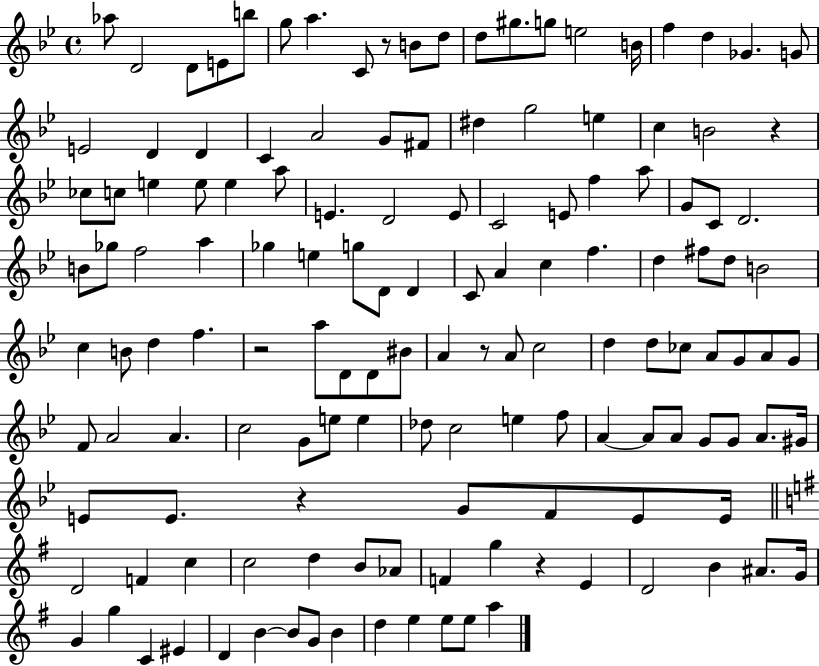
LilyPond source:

{
  \clef treble
  \time 4/4
  \defaultTimeSignature
  \key bes \major
  aes''8 d'2 d'8 e'8 b''8 | g''8 a''4. c'8 r8 b'8 d''8 | d''8 gis''8. g''8 e''2 b'16 | f''4 d''4 ges'4. g'8 | \break e'2 d'4 d'4 | c'4 a'2 g'8 fis'8 | dis''4 g''2 e''4 | c''4 b'2 r4 | \break ces''8 c''8 e''4 e''8 e''4 a''8 | e'4. d'2 e'8 | c'2 e'8 f''4 a''8 | g'8 c'8 d'2. | \break b'8 ges''8 f''2 a''4 | ges''4 e''4 g''8 d'8 d'4 | c'8 a'4 c''4 f''4. | d''4 fis''8 d''8 b'2 | \break c''4 b'8 d''4 f''4. | r2 a''8 d'8 d'8 bis'8 | a'4 r8 a'8 c''2 | d''4 d''8 ces''8 a'8 g'8 a'8 g'8 | \break f'8 a'2 a'4. | c''2 g'8 e''8 e''4 | des''8 c''2 e''4 f''8 | a'4~ a'8 a'8 g'8 g'8 a'8. gis'16 | \break e'8 e'8. r4 g'8 f'8 e'8 e'16 | \bar "||" \break \key e \minor d'2 f'4 c''4 | c''2 d''4 b'8 aes'8 | f'4 g''4 r4 e'4 | d'2 b'4 ais'8. g'16 | \break g'4 g''4 c'4 eis'4 | d'4 b'4~ b'8 g'8 b'4 | d''4 e''4 e''8 e''8 a''4 | \bar "|."
}